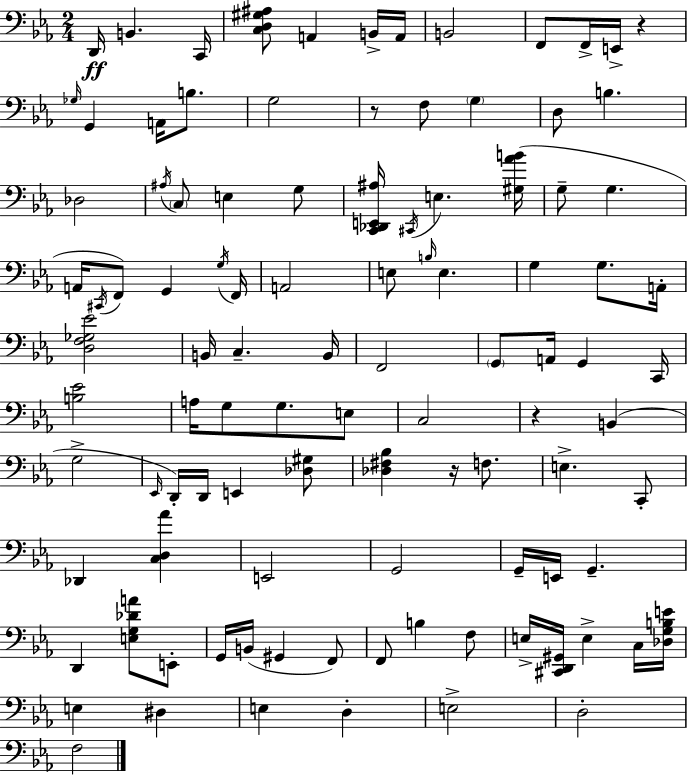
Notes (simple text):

D2/s B2/q. C2/s [C3,D3,G#3,A#3]/e A2/q B2/s A2/s B2/h F2/e F2/s E2/s R/q {Gb3/s} G2/q A2/s B3/e. G3/h R/e F3/e G3/q D3/e B3/q. Db3/h {A#3/s} C3/e E3/q G3/e [C2,Db2,E2,A#3]/s {C#2/s} E3/q. [G#3,Ab4,B4]/s G3/e G3/q. A2/s {C#2/s} F2/e G2/q {G3/s} F2/s A2/h E3/e {B3/s} E3/q. G3/q G3/e. A2/s [D3,F3,Gb3,Eb4]/h B2/s C3/q. B2/s F2/h G2/e A2/s G2/q C2/s [B3,Eb4]/h A3/s G3/e G3/e. E3/e C3/h R/q B2/q G3/h {Eb2/s} D2/s D2/s E2/q [Db3,G#3]/e [Db3,F#3,Bb3]/q R/s F3/e. E3/q. C2/e Db2/q [C3,D3,Ab4]/q E2/h G2/h G2/s E2/s G2/q. D2/q [E3,G3,Db4,A4]/e E2/e G2/s B2/s G#2/q F2/e F2/e B3/q F3/e E3/s [C#2,D2,G#2]/s E3/q C3/s [Db3,G3,B3,E4]/s E3/q D#3/q E3/q D3/q E3/h D3/h F3/h